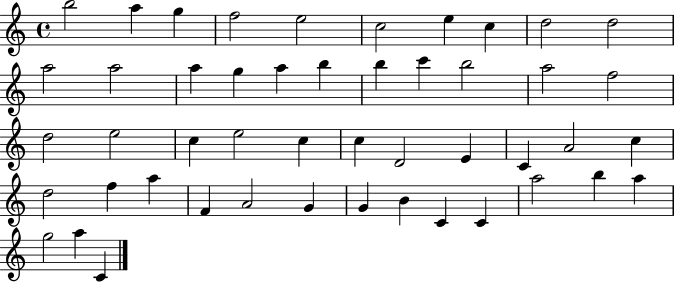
B5/h A5/q G5/q F5/h E5/h C5/h E5/q C5/q D5/h D5/h A5/h A5/h A5/q G5/q A5/q B5/q B5/q C6/q B5/h A5/h F5/h D5/h E5/h C5/q E5/h C5/q C5/q D4/h E4/q C4/q A4/h C5/q D5/h F5/q A5/q F4/q A4/h G4/q G4/q B4/q C4/q C4/q A5/h B5/q A5/q G5/h A5/q C4/q